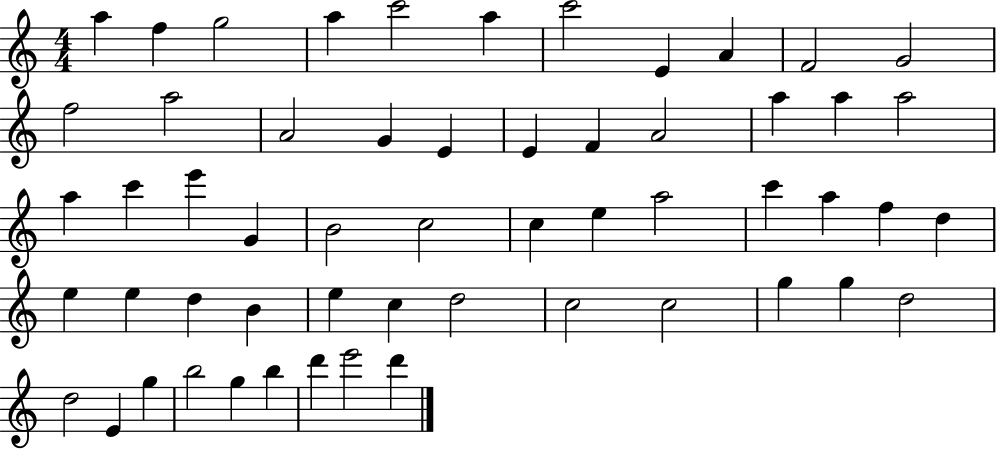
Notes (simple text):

A5/q F5/q G5/h A5/q C6/h A5/q C6/h E4/q A4/q F4/h G4/h F5/h A5/h A4/h G4/q E4/q E4/q F4/q A4/h A5/q A5/q A5/h A5/q C6/q E6/q G4/q B4/h C5/h C5/q E5/q A5/h C6/q A5/q F5/q D5/q E5/q E5/q D5/q B4/q E5/q C5/q D5/h C5/h C5/h G5/q G5/q D5/h D5/h E4/q G5/q B5/h G5/q B5/q D6/q E6/h D6/q